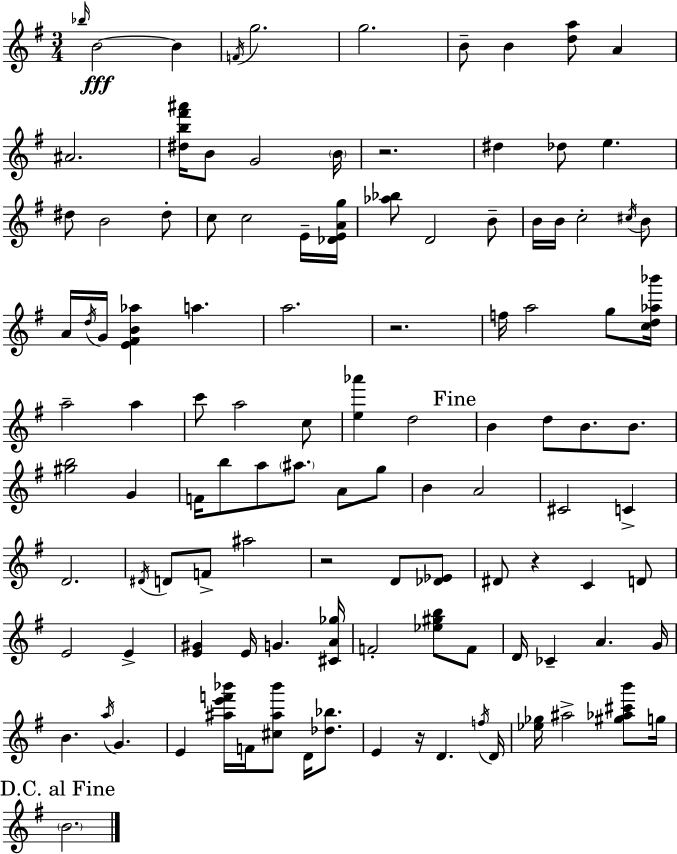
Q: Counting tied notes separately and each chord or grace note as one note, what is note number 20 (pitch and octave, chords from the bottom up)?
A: B4